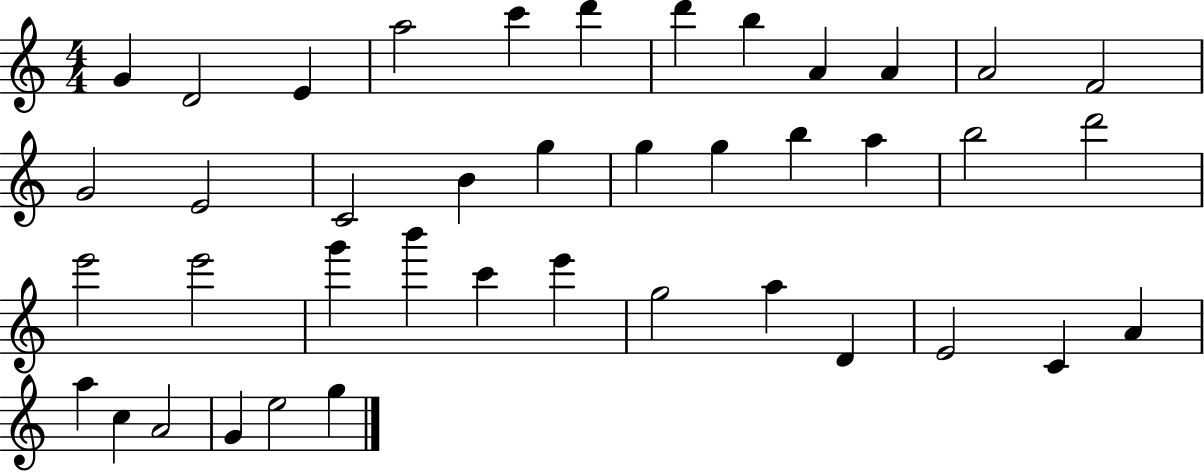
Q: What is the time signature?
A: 4/4